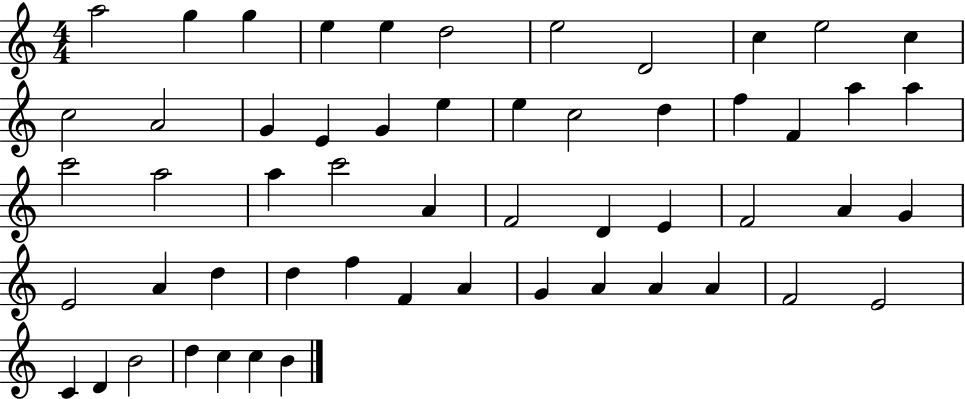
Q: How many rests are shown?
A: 0